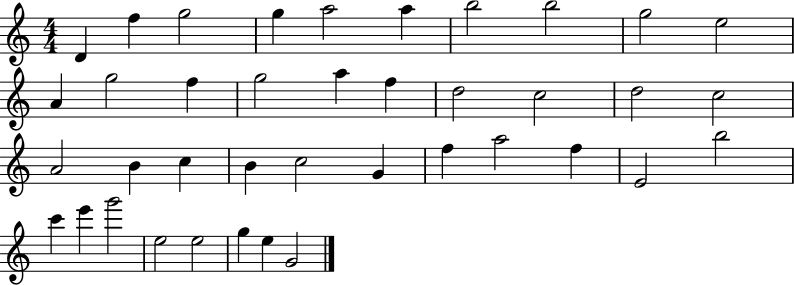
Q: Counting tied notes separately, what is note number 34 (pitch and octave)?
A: G6